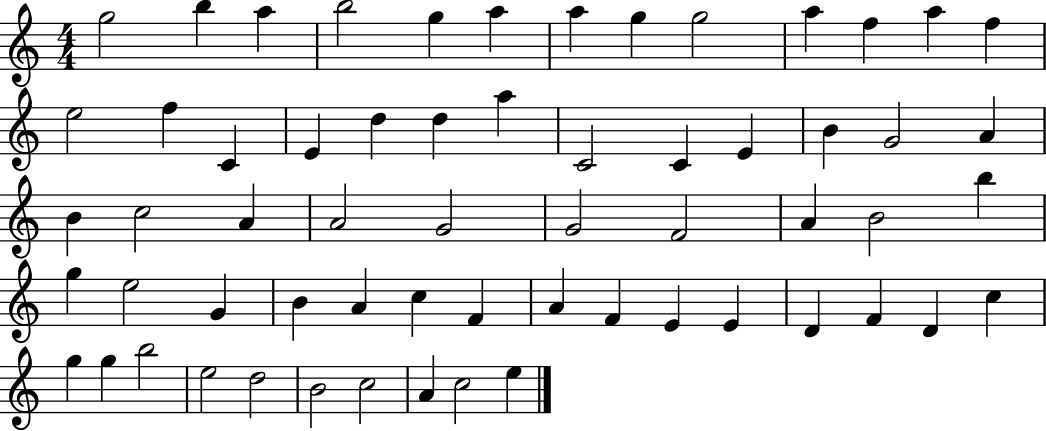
G5/h B5/q A5/q B5/h G5/q A5/q A5/q G5/q G5/h A5/q F5/q A5/q F5/q E5/h F5/q C4/q E4/q D5/q D5/q A5/q C4/h C4/q E4/q B4/q G4/h A4/q B4/q C5/h A4/q A4/h G4/h G4/h F4/h A4/q B4/h B5/q G5/q E5/h G4/q B4/q A4/q C5/q F4/q A4/q F4/q E4/q E4/q D4/q F4/q D4/q C5/q G5/q G5/q B5/h E5/h D5/h B4/h C5/h A4/q C5/h E5/q